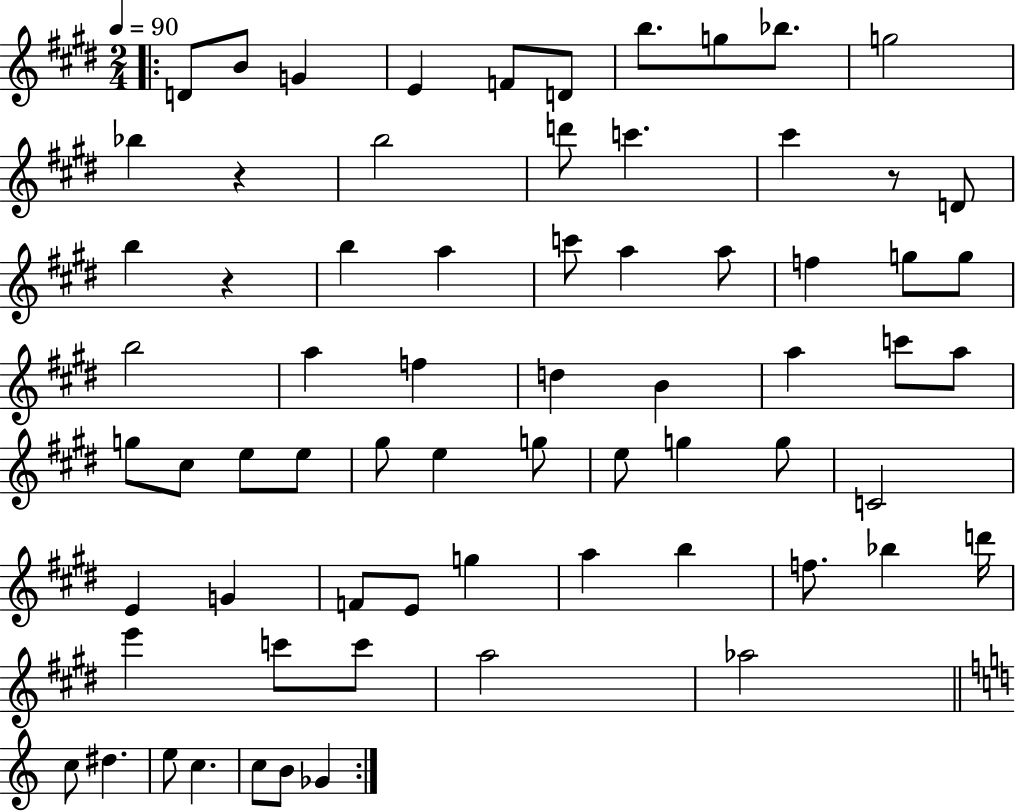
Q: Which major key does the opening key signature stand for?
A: E major